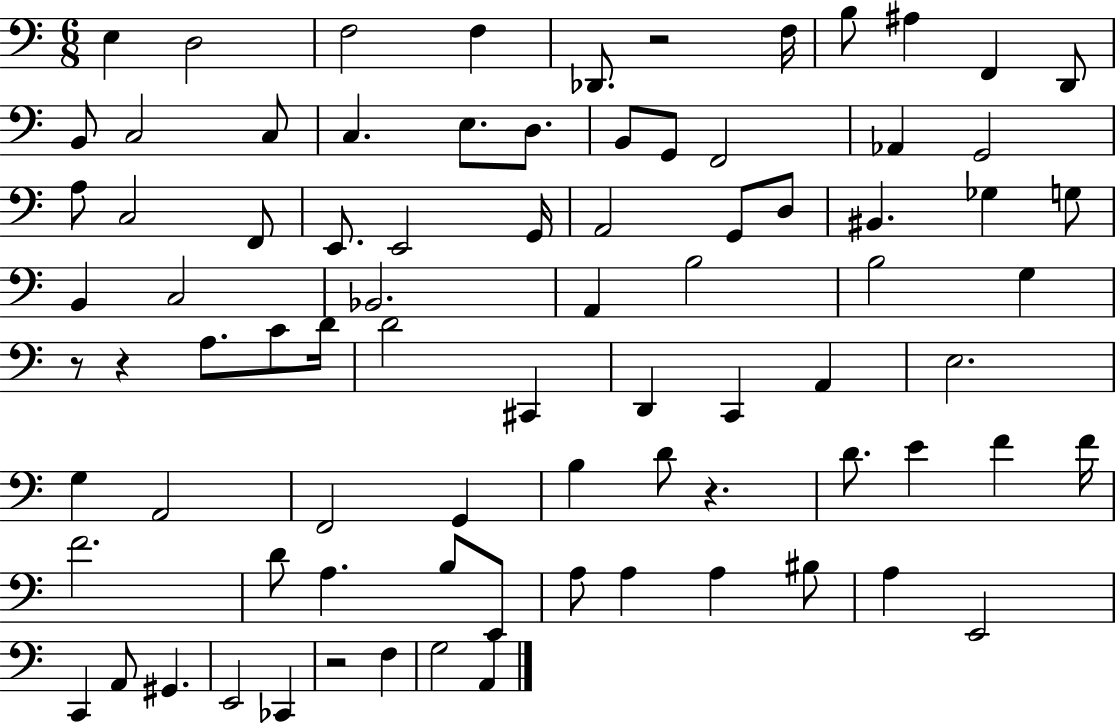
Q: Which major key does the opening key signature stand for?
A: C major